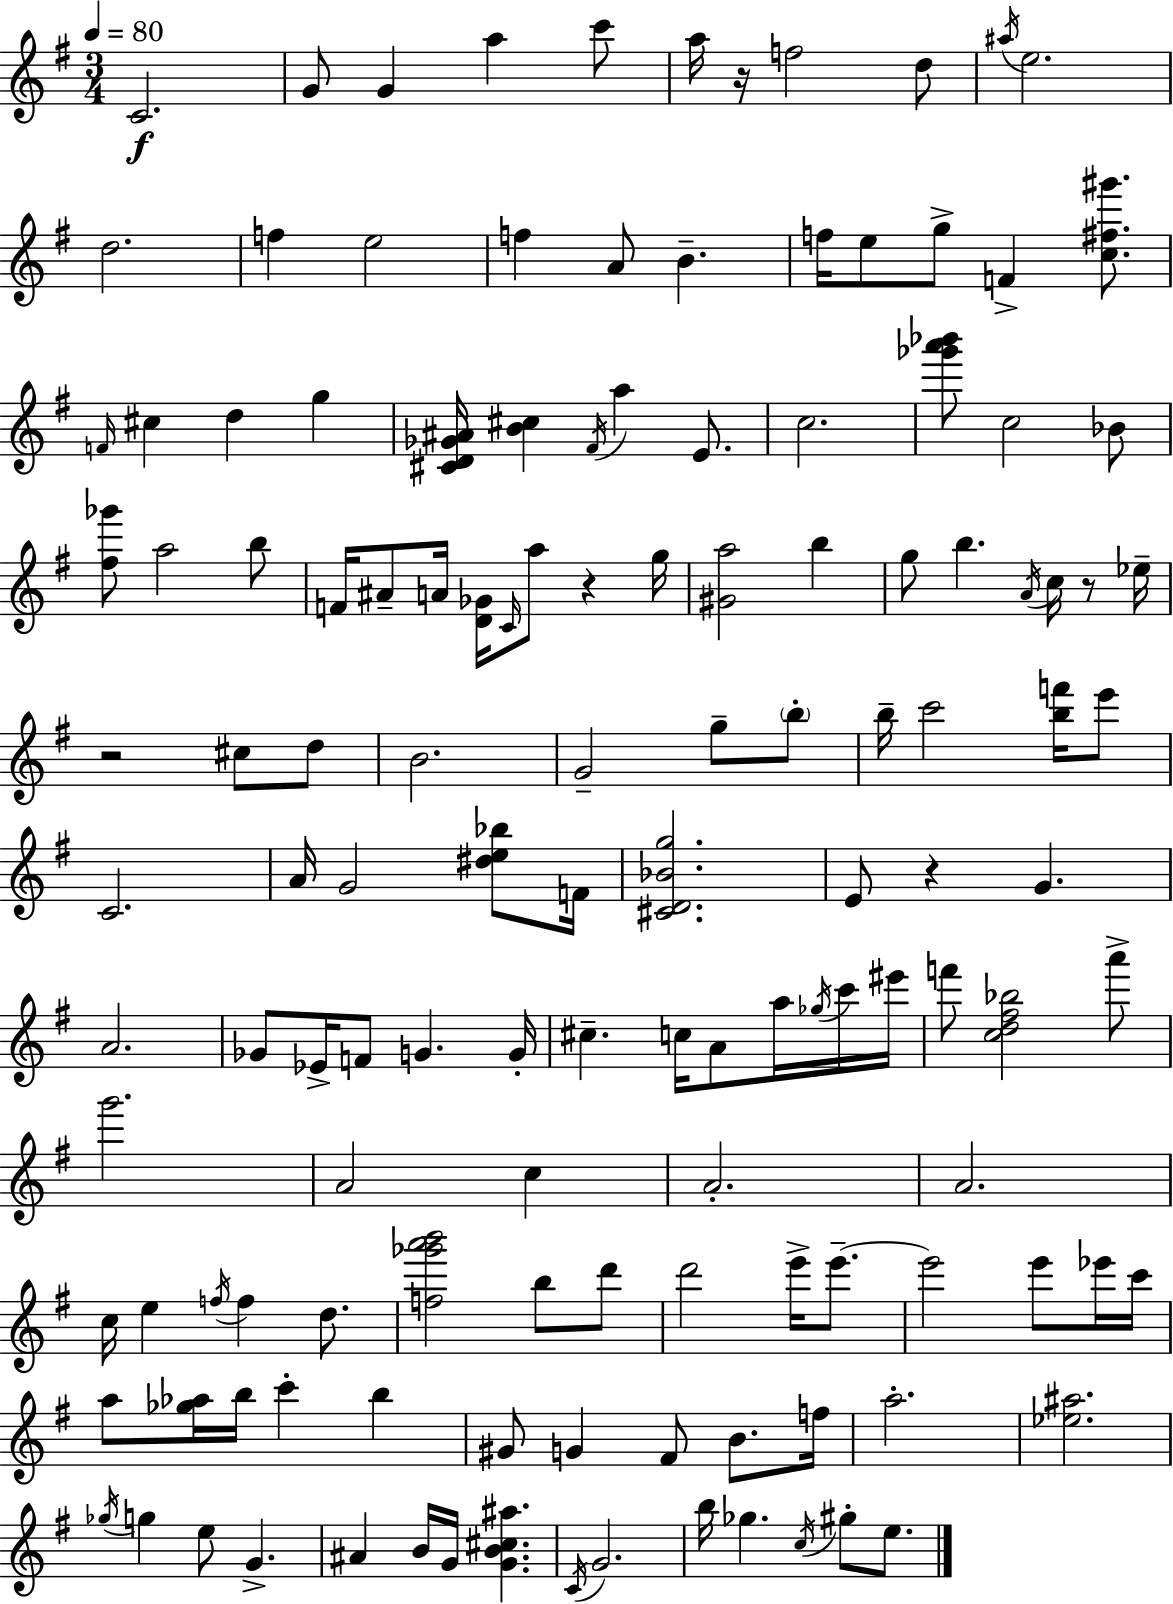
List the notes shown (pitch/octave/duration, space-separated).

C4/h. G4/e G4/q A5/q C6/e A5/s R/s F5/h D5/e {A#5/s} E5/h. D5/h. F5/q E5/h F5/q A4/e B4/q. F5/s E5/e G5/e F4/q [C5,F#5,G#6]/e. {F4/s} C#5/q D5/q G5/q [C#4,D4,Gb4,A#4]/s [B4,C#5]/q {F#4/s} A5/q E4/e. C5/h. [Gb6,A6,Bb6]/e C5/h Bb4/e [F#5,Gb6]/e A5/h B5/e F4/s A#4/e A4/s [D4,Gb4]/s {C4/s} A5/e R/q G5/s [G#4,A5]/h B5/q G5/e B5/q. {A4/s} C5/s R/e Eb5/s R/h C#5/e D5/e B4/h. G4/h G5/e B5/e B5/s C6/h [B5,F6]/s E6/e C4/h. A4/s G4/h [D#5,E5,Bb5]/e F4/s [C#4,D4,Bb4,G5]/h. E4/e R/q G4/q. A4/h. Gb4/e Eb4/s F4/e G4/q. G4/s C#5/q. C5/s A4/e A5/s {Gb5/s} C6/s E#6/s F6/e [C5,D5,F#5,Bb5]/h A6/e G6/h. A4/h C5/q A4/h. A4/h. C5/s E5/q {F5/s} F5/q D5/e. [F5,Gb6,A6,B6]/h B5/e D6/e D6/h E6/s E6/e. E6/h E6/e Eb6/s C6/s A5/e [Gb5,Ab5]/s B5/s C6/q B5/q G#4/e G4/q F#4/e B4/e. F5/s A5/h. [Eb5,A#5]/h. {Gb5/s} G5/q E5/e G4/q. A#4/q B4/s G4/s [G4,B4,C#5,A#5]/q. {C4/s} G4/h. B5/s Gb5/q. {C5/s} G#5/e E5/e.